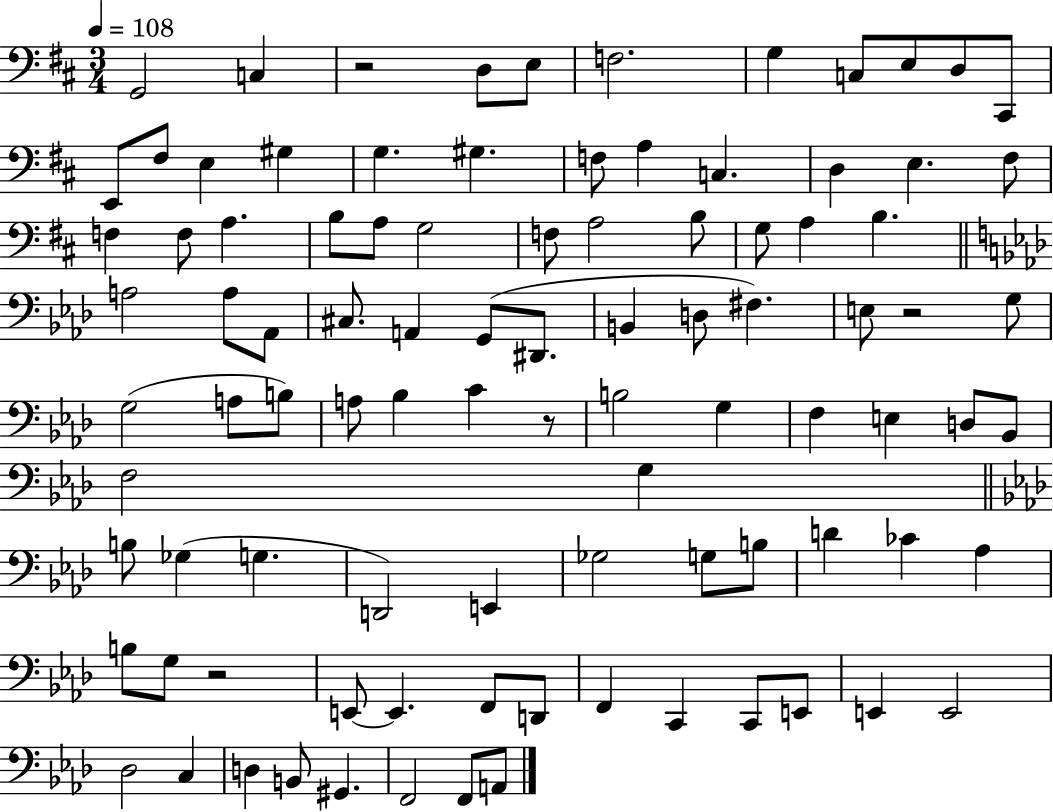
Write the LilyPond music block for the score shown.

{
  \clef bass
  \numericTimeSignature
  \time 3/4
  \key d \major
  \tempo 4 = 108
  g,2 c4 | r2 d8 e8 | f2. | g4 c8 e8 d8 cis,8 | \break e,8 fis8 e4 gis4 | g4. gis4. | f8 a4 c4. | d4 e4. fis8 | \break f4 f8 a4. | b8 a8 g2 | f8 a2 b8 | g8 a4 b4. | \break \bar "||" \break \key aes \major a2 a8 aes,8 | cis8. a,4 g,8( dis,8. | b,4 d8 fis4.) | e8 r2 g8 | \break g2( a8 b8) | a8 bes4 c'4 r8 | b2 g4 | f4 e4 d8 bes,8 | \break f2 g4 | \bar "||" \break \key aes \major b8 ges4( g4. | d,2) e,4 | ges2 g8 b8 | d'4 ces'4 aes4 | \break b8 g8 r2 | e,8~ e,4. f,8 d,8 | f,4 c,4 c,8 e,8 | e,4 e,2 | \break des2 c4 | d4 b,8 gis,4. | f,2 f,8 a,8 | \bar "|."
}